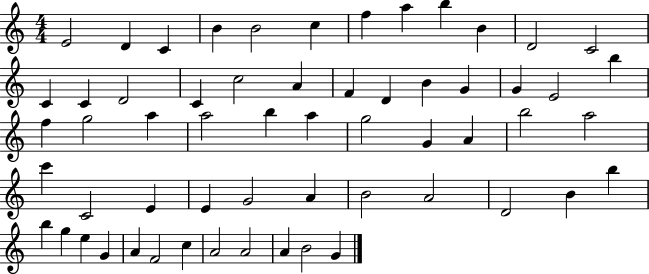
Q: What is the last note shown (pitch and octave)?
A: G4